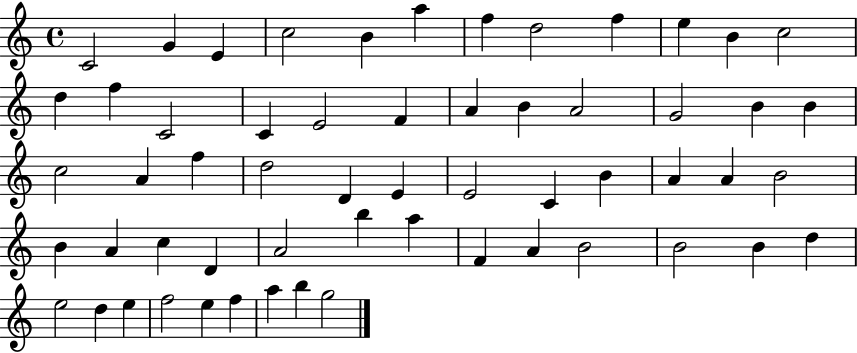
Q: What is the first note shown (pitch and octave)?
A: C4